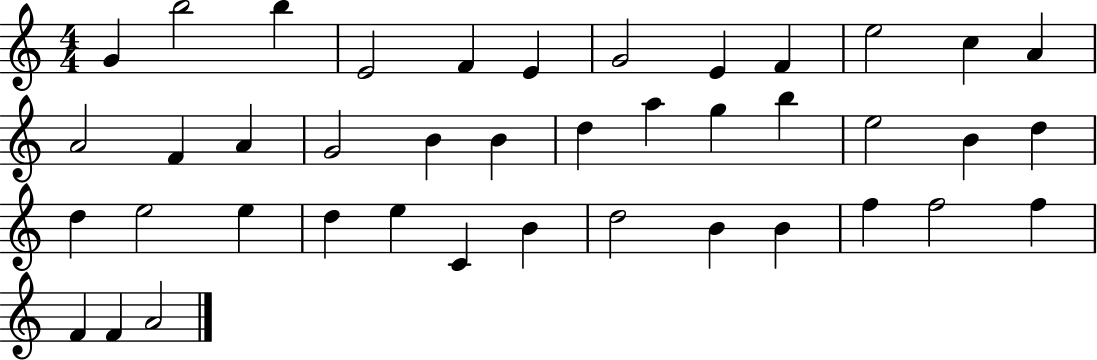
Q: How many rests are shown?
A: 0